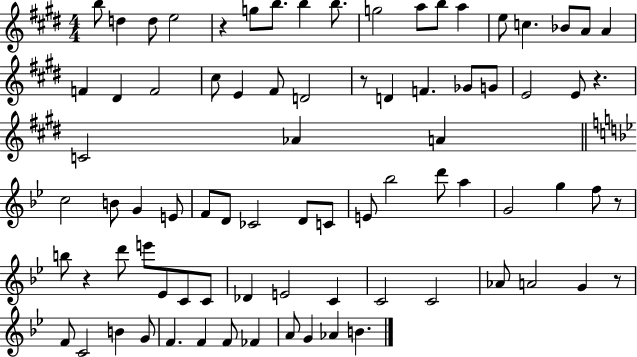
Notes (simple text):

B5/e D5/q D5/e E5/h R/q G5/e B5/e. B5/q B5/e. G5/h A5/e B5/e A5/q E5/e C5/q. Bb4/e A4/e A4/q F4/q D#4/q F4/h C#5/e E4/q F#4/e D4/h R/e D4/q F4/q. Gb4/e G4/e E4/h E4/e R/q. C4/h Ab4/q A4/q C5/h B4/e G4/q E4/e F4/e D4/e Cb4/h D4/e C4/e E4/e Bb5/h D6/e A5/q G4/h G5/q F5/e R/e B5/e R/q D6/e E6/e Eb4/e C4/e C4/e Db4/q E4/h C4/q C4/h C4/h Ab4/e A4/h G4/q R/e F4/e C4/h B4/q G4/e F4/q. F4/q F4/e Fb4/q A4/e G4/q Ab4/q B4/q.